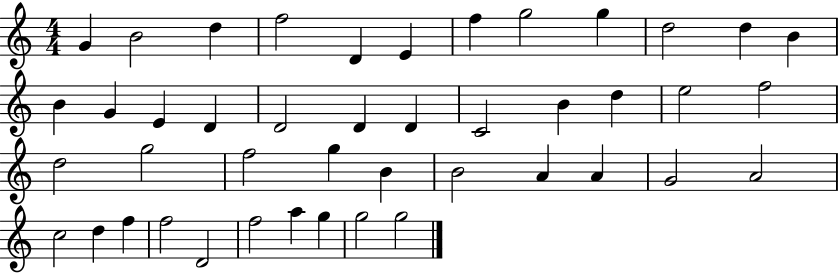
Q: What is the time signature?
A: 4/4